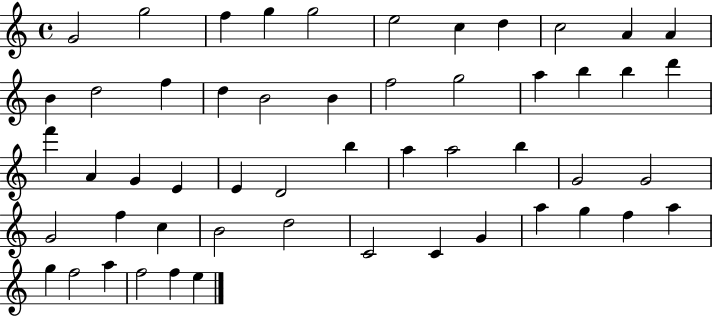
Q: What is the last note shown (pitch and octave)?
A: E5